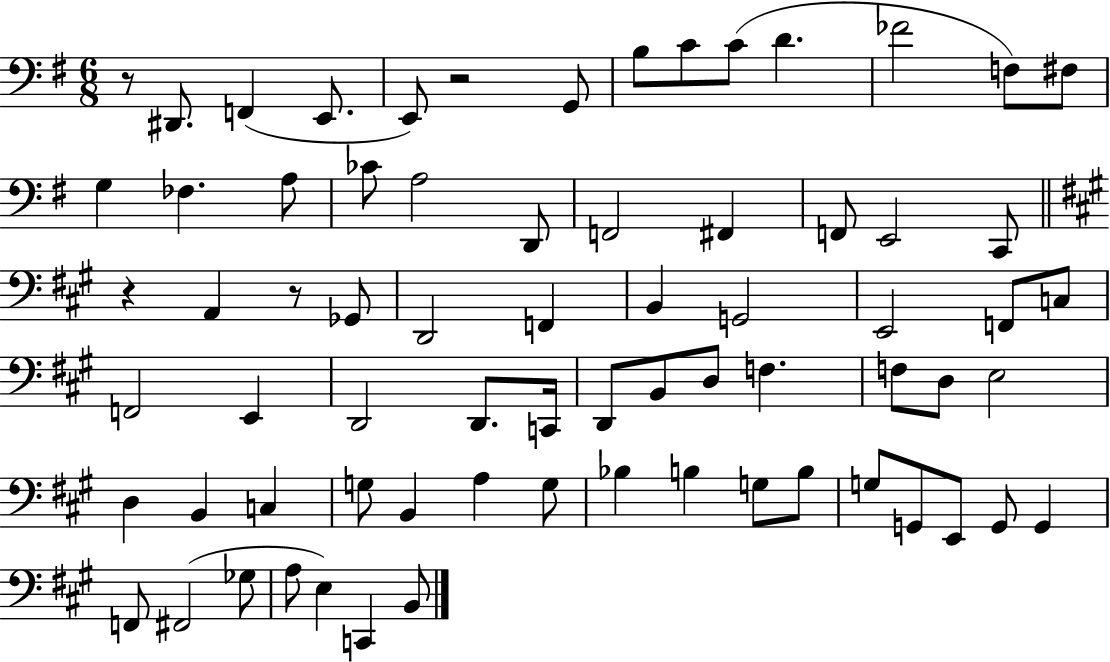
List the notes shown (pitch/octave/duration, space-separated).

R/e D#2/e. F2/q E2/e. E2/e R/h G2/e B3/e C4/e C4/e D4/q. Fb4/h F3/e F#3/e G3/q Fb3/q. A3/e Cb4/e A3/h D2/e F2/h F#2/q F2/e E2/h C2/e R/q A2/q R/e Gb2/e D2/h F2/q B2/q G2/h E2/h F2/e C3/e F2/h E2/q D2/h D2/e. C2/s D2/e B2/e D3/e F3/q. F3/e D3/e E3/h D3/q B2/q C3/q G3/e B2/q A3/q G3/e Bb3/q B3/q G3/e B3/e G3/e G2/e E2/e G2/e G2/q F2/e F#2/h Gb3/e A3/e E3/q C2/q B2/e